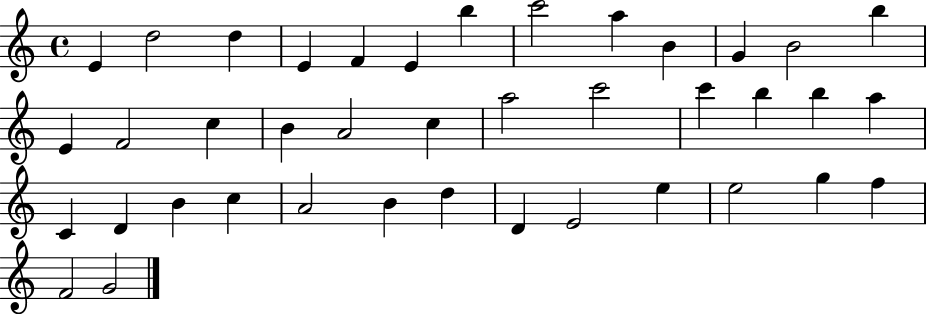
E4/q D5/h D5/q E4/q F4/q E4/q B5/q C6/h A5/q B4/q G4/q B4/h B5/q E4/q F4/h C5/q B4/q A4/h C5/q A5/h C6/h C6/q B5/q B5/q A5/q C4/q D4/q B4/q C5/q A4/h B4/q D5/q D4/q E4/h E5/q E5/h G5/q F5/q F4/h G4/h